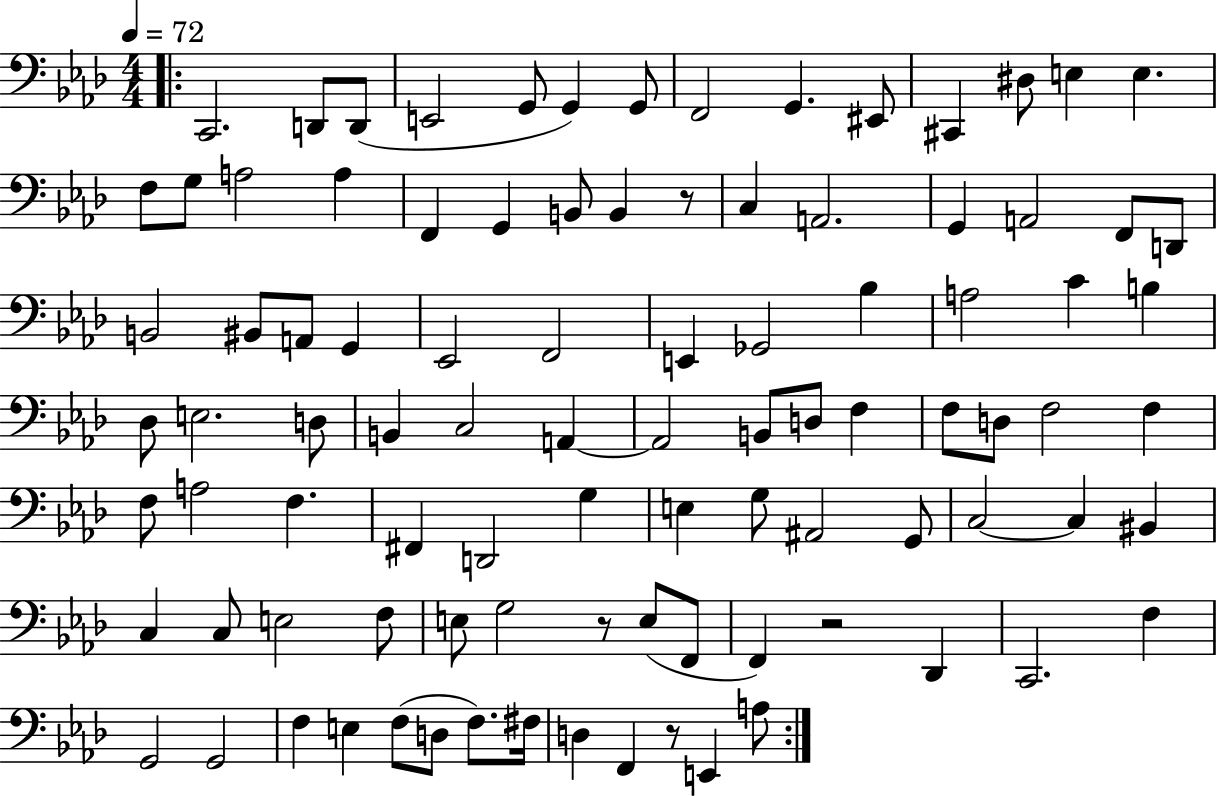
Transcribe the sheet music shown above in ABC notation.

X:1
T:
M:4/4
L:1/8
Q:1/4=72
K:Ab clef=bass
|: C,,6 =D,, (=D,, | =E,,4 G,, G,,2) G,, | F,,4 G,,3 ^E,, | ^C,,2 ^D, =E,2 =E,3 |
F, G, =A,4 =A,2 | F,,2 G,,2 =B,, =B,,2 z | C,2 =A,,6 | G,,2 =A,,4 F,, =D,, |
=B,,4 ^B,, =A,, G,,2 | E,,4 F,,4 | =E,,2 _G,,4 B,2 | =A,4 C2 =B,2 |
D, =E,6 =D, | =B,,2 C,4 =A,,2- | =A,,4 =B,, =D, F,2 | F, =D, F,4 F,2 |
F, =A,4 F,3 | ^F,,2 =D,,4 G,2 | =E,2 G, ^A,,4 G,, | C,4- C,2 ^B,,2 |
C,2 C, =E,4 F, | =E, G,4 z (=E, F,, | F,,2) z4 D,,2 | C,,6 F,2 |
G,,4 G,,4 | F,2 =E,2 (F, =D, F,3/2) ^F,/2 | =D,2 F,,2 z =E,,2 =A, :|